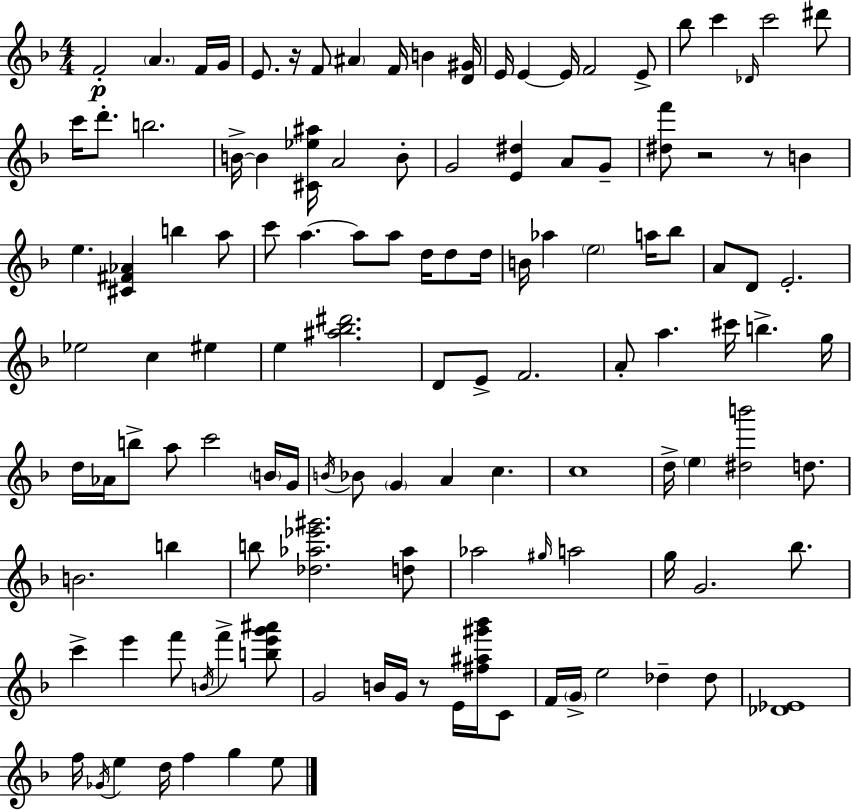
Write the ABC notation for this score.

X:1
T:
M:4/4
L:1/8
K:Dm
!p!.F4 A3 F/2 G/2 | E3/2 z/2 F ^A2 F/2 =B2 [D^G]/2 | E/2 E2- E/2 F4 !accent!E | b c'2 {_D/2} c'4 ^d' |
c'/2 .d'3/2 =b6 | !accent!=B/2- =B2 [^C_e^a]/2 =A4 .=B | G4 [E^d]2 A !tenuto!G | [^df'] z4 z =B2 |
e3 [^C^F_A]2 =b2 =a | c' a3- a a d/2 d d/2 | =B/2 _a2 e4 =a/2 _b | A D .E6 |
_e4 c2 ^e2 | e2 [^ab^d']6 | D !accent!E F6 | .A a3 ^c'/2 !accent!=b3 g/2 |
d/2 _A/2 !accent!=b =a c'4 =B/2 G/2 | {/=B/2} _B G2 A2 c3 | c8 | !accent!d/2 e2 [^d=b']4 =d3/2 |
=B6 =b2 | =b [_d_a_e'^g']6 [=d_a] | _a4 {^g/2} =a4 | g/2 G6 b3/2 |
!accent!c'2 e'2 f' {/=B/2} !accent!f'2 [=be'g'^a'] | G4 =B/2 G/2 z E/2 [^f^a^g'_b']/2 C | F/2 !accent!G/2 e4 !tenuto!_d2 _d | [_D_E]8 |
f/2 {/_G/2} e2 d/2 f2 =g2 e |]